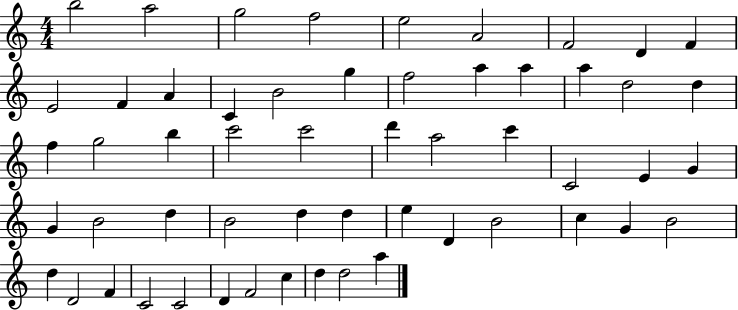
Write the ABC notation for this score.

X:1
T:
M:4/4
L:1/8
K:C
b4 a4 | g4 f4 | e4 A4 | F4 D2 F2 |
E4 F2 A2 | C2 B4 g2 | f4 a2 a2 | a2 d4 d2 |
f2 g4 b2 | c'4 c'4 | d'2 a4 c'2 | C4 E2 G2 |
G2 B4 d2 | B4 d2 d2 | e2 D2 B4 | c2 G2 B4 |
d2 D4 F2 | C4 C4 | D2 F4 c2 | d2 d4 a2 |]